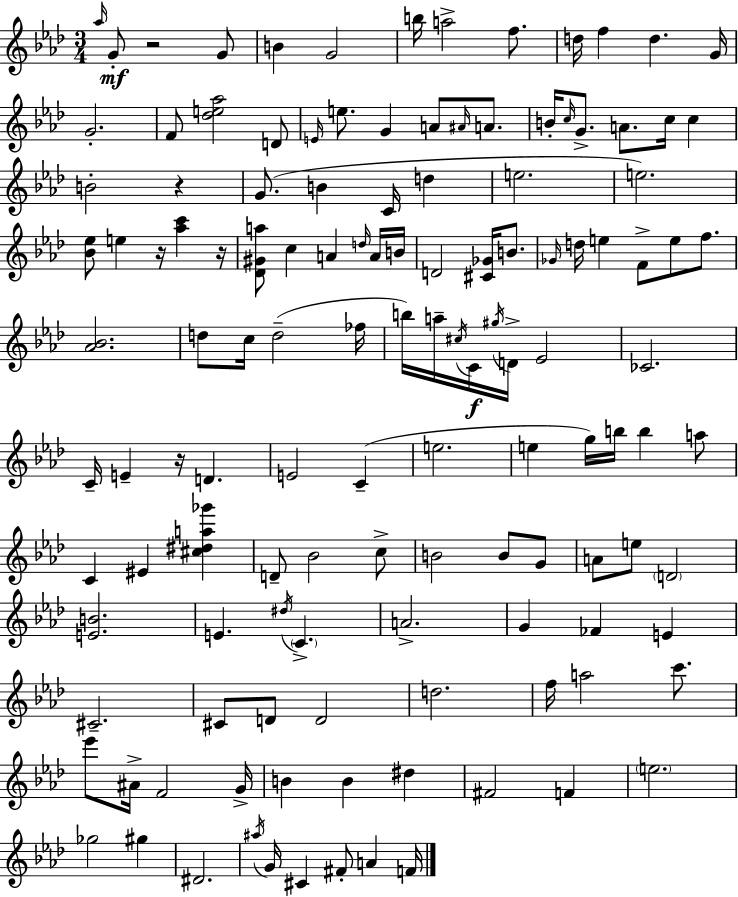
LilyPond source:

{
  \clef treble
  \numericTimeSignature
  \time 3/4
  \key f \minor
  \grace { aes''16 }\mf g'8-. r2 g'8 | b'4 g'2 | b''16 a''2-> f''8. | d''16 f''4 d''4. g'16 | \break g'2.-. | f'8 <des'' e'' aes''>2 d'8 | \grace { e'16 } e''8. g'4 a'8 \grace { ais'16 } a'8. | b'16-. \grace { c''16 } g'8.-> a'8. c''16 c''4 | \break b'2-. r4 | g'8.( b'4 c'16 d''4 | e''2. | e''2.) | \break <bes' ees''>8 e''4 r16 <aes'' c'''>4 r16 | <des' gis' a''>8 c''4 a'4 \grace { d''16 } a'16 b'16 | d'2 <cis' ges'>16 b'8. | \grace { ges'16 } d''16 e''4 f'8-> e''8 f''8. | \break <aes' bes'>2. | d''8 c''16 d''2--( fes''16 | b''16) a''16-- \acciaccatura { cis''16 }\f c'16 \acciaccatura { gis''16 } d'16-> ees'2 | ces'2. | \break c'16-- e'4-- r16 d'4. | e'2 c'4--( | e''2. | e''4 g''16) b''16 b''4 a''8 | \break c'4 eis'4 <cis'' dis'' a'' ges'''>4 | d'8-- bes'2 c''8-> | b'2 b'8 g'8 | a'8 e''8 \parenthesize d'2 | \break <e' b'>2. | e'4. \acciaccatura { dis''16 } \parenthesize c'4.-> | a'2.-> | g'4 fes'4 e'4 | \break cis'2.-- | cis'8 d'8 d'2 | d''2. | f''16 a''2 c'''8. | \break ees'''8 ais'16-> f'2 g'16-> | b'4 b'4 dis''4 | fis'2 f'4 | \parenthesize e''2. | \break ges''2 gis''4 | dis'2. | \acciaccatura { ais''16 } g'16 cis'4 fis'8-. a'4 f'16 | \bar "|."
}